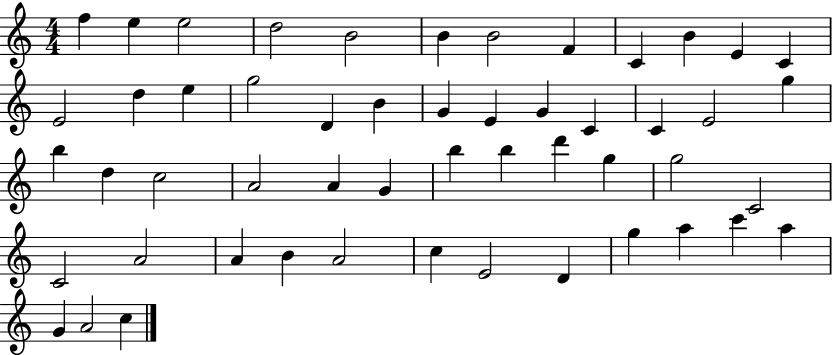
{
  \clef treble
  \numericTimeSignature
  \time 4/4
  \key c \major
  f''4 e''4 e''2 | d''2 b'2 | b'4 b'2 f'4 | c'4 b'4 e'4 c'4 | \break e'2 d''4 e''4 | g''2 d'4 b'4 | g'4 e'4 g'4 c'4 | c'4 e'2 g''4 | \break b''4 d''4 c''2 | a'2 a'4 g'4 | b''4 b''4 d'''4 g''4 | g''2 c'2 | \break c'2 a'2 | a'4 b'4 a'2 | c''4 e'2 d'4 | g''4 a''4 c'''4 a''4 | \break g'4 a'2 c''4 | \bar "|."
}